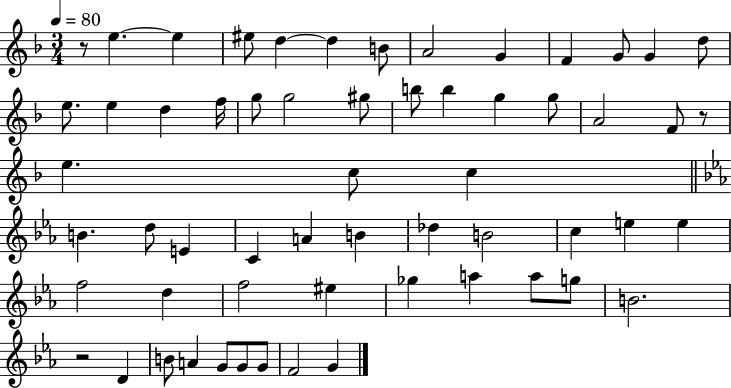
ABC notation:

X:1
T:
M:3/4
L:1/8
Q:1/4=80
K:F
z e3- e2 | ^e d2- d2 =B | A4 G2 | F2 G G2 d |
e3/2 e2 d2 f/2 | g g4 ^g | =b =b2 g2 g | A4 F z |
e3 c c2 ||
K:Eb
=B3 d =E2 | C2 =A2 =B2 | _d2 =B4 | c2 =e2 =e2 |
f4 d2 | f4 ^e2 | _g2 =a2 =a =g | =B6 |
z4 D2 | =B =A2 G G G | F4 G2 |]